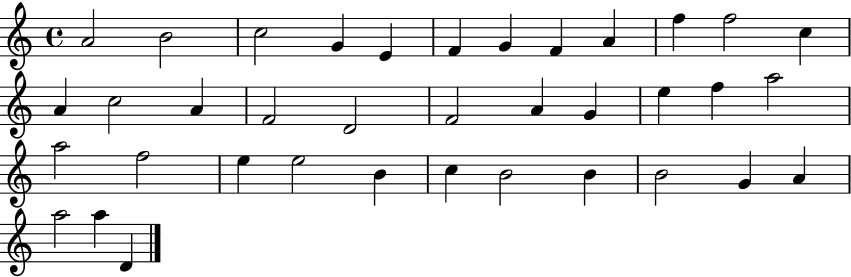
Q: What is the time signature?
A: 4/4